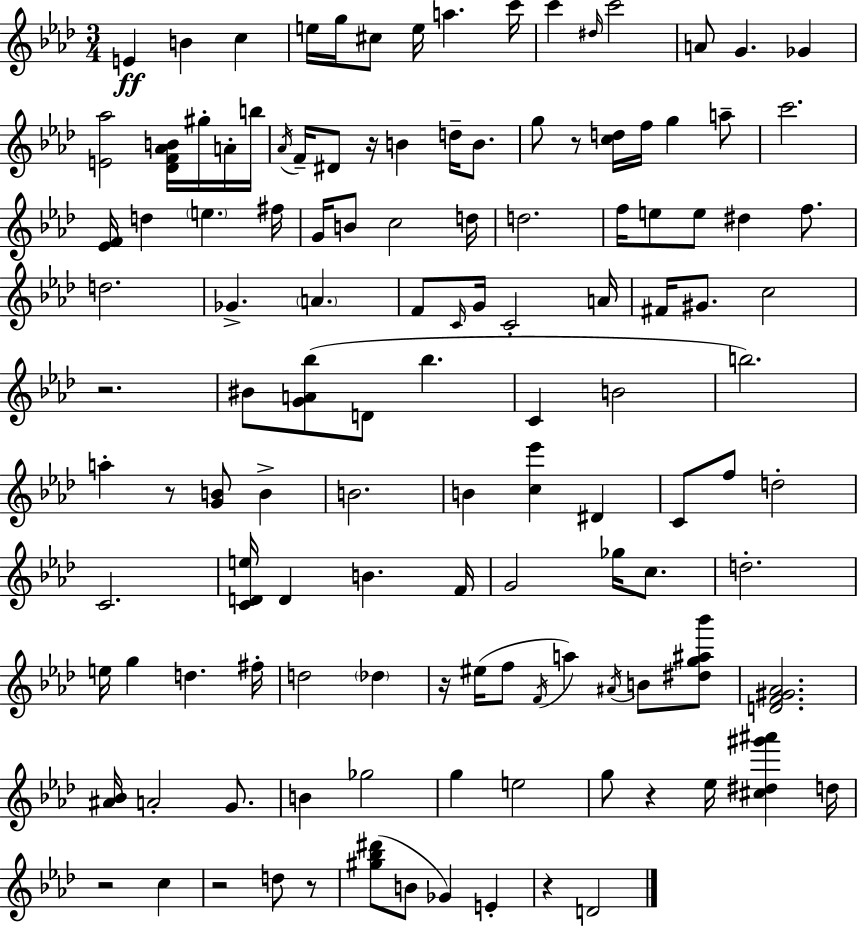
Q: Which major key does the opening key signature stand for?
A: Ab major